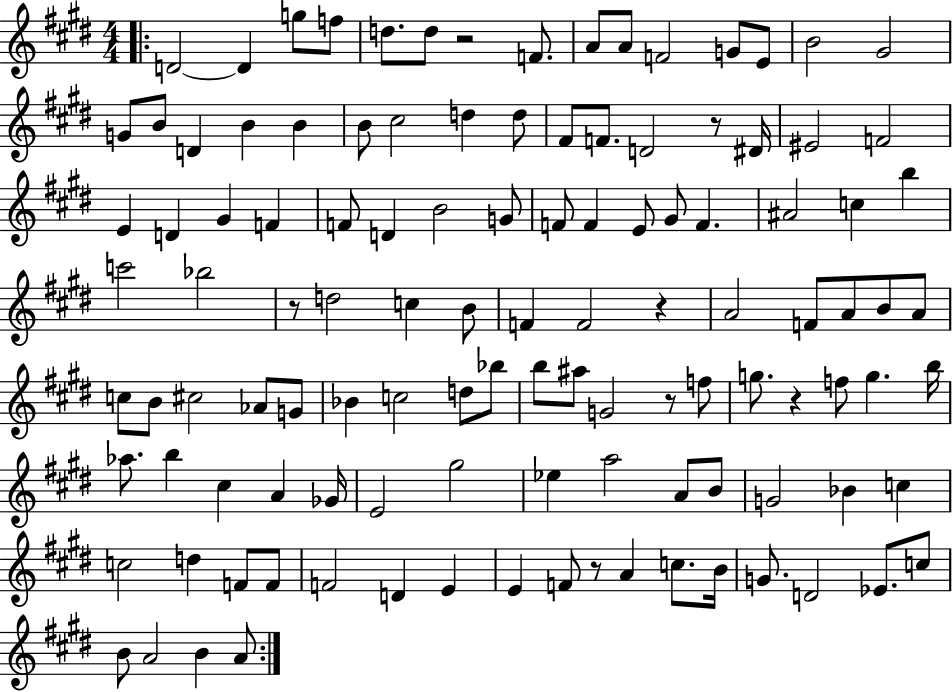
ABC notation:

X:1
T:
M:4/4
L:1/8
K:E
|: =D4- =D2 =g =f | =d3/2 =d z4 =F3/2 | A A =F4 =G E | B4 G4 |
=G B =D2 B2 B2 | B c4 =d2 =d | F =F3/2 =D4 z ^D/2 | ^E4 =F4 |
E2 =D2 G2 =F2 | =F =D2 B4 =G | =F =F2 E G =F3 | ^A4 =c2 b2 |
=c'4 _b4 | z =d4 =c2 B | =F2 =F4 z2 | A4 =F A B A |
=c B ^c4 _A =G | _B2 =c4 =d _b | b ^a =G4 z =f | =g3/2 z2 =f =g3 b/2 |
_a3/2 b2 c2 =A2 _G/2 | E4 g4 | _e2 a4 A B | =G4 _B2 =c2 |
=c4 =d2 =F =F | =F4 =D2 E2 | E2 =F z A2 =c3/2 B/2 | =G3/2 =D4 _E3/2 =c |
B A4 B2 A :|